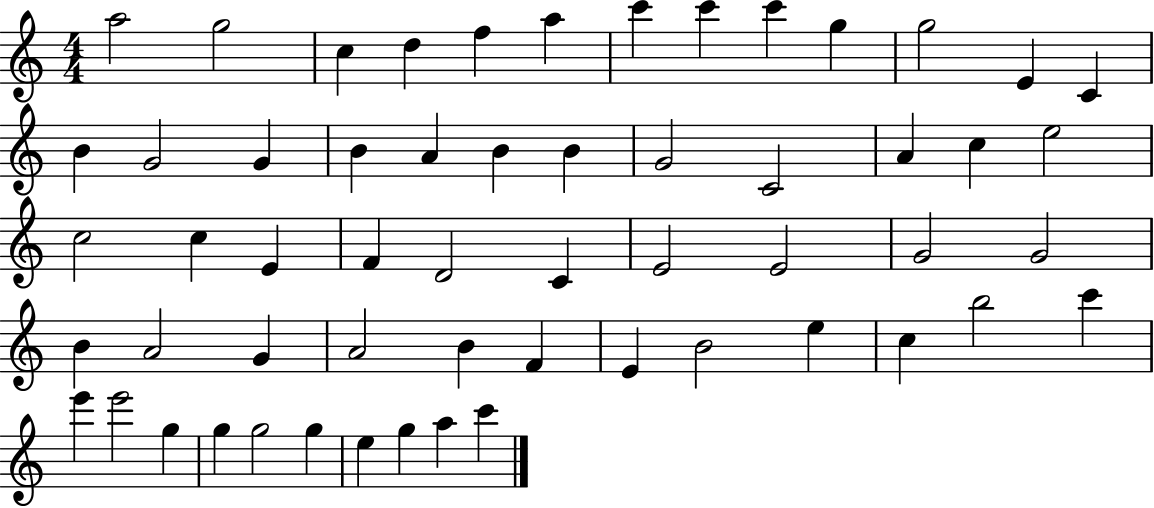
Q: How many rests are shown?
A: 0